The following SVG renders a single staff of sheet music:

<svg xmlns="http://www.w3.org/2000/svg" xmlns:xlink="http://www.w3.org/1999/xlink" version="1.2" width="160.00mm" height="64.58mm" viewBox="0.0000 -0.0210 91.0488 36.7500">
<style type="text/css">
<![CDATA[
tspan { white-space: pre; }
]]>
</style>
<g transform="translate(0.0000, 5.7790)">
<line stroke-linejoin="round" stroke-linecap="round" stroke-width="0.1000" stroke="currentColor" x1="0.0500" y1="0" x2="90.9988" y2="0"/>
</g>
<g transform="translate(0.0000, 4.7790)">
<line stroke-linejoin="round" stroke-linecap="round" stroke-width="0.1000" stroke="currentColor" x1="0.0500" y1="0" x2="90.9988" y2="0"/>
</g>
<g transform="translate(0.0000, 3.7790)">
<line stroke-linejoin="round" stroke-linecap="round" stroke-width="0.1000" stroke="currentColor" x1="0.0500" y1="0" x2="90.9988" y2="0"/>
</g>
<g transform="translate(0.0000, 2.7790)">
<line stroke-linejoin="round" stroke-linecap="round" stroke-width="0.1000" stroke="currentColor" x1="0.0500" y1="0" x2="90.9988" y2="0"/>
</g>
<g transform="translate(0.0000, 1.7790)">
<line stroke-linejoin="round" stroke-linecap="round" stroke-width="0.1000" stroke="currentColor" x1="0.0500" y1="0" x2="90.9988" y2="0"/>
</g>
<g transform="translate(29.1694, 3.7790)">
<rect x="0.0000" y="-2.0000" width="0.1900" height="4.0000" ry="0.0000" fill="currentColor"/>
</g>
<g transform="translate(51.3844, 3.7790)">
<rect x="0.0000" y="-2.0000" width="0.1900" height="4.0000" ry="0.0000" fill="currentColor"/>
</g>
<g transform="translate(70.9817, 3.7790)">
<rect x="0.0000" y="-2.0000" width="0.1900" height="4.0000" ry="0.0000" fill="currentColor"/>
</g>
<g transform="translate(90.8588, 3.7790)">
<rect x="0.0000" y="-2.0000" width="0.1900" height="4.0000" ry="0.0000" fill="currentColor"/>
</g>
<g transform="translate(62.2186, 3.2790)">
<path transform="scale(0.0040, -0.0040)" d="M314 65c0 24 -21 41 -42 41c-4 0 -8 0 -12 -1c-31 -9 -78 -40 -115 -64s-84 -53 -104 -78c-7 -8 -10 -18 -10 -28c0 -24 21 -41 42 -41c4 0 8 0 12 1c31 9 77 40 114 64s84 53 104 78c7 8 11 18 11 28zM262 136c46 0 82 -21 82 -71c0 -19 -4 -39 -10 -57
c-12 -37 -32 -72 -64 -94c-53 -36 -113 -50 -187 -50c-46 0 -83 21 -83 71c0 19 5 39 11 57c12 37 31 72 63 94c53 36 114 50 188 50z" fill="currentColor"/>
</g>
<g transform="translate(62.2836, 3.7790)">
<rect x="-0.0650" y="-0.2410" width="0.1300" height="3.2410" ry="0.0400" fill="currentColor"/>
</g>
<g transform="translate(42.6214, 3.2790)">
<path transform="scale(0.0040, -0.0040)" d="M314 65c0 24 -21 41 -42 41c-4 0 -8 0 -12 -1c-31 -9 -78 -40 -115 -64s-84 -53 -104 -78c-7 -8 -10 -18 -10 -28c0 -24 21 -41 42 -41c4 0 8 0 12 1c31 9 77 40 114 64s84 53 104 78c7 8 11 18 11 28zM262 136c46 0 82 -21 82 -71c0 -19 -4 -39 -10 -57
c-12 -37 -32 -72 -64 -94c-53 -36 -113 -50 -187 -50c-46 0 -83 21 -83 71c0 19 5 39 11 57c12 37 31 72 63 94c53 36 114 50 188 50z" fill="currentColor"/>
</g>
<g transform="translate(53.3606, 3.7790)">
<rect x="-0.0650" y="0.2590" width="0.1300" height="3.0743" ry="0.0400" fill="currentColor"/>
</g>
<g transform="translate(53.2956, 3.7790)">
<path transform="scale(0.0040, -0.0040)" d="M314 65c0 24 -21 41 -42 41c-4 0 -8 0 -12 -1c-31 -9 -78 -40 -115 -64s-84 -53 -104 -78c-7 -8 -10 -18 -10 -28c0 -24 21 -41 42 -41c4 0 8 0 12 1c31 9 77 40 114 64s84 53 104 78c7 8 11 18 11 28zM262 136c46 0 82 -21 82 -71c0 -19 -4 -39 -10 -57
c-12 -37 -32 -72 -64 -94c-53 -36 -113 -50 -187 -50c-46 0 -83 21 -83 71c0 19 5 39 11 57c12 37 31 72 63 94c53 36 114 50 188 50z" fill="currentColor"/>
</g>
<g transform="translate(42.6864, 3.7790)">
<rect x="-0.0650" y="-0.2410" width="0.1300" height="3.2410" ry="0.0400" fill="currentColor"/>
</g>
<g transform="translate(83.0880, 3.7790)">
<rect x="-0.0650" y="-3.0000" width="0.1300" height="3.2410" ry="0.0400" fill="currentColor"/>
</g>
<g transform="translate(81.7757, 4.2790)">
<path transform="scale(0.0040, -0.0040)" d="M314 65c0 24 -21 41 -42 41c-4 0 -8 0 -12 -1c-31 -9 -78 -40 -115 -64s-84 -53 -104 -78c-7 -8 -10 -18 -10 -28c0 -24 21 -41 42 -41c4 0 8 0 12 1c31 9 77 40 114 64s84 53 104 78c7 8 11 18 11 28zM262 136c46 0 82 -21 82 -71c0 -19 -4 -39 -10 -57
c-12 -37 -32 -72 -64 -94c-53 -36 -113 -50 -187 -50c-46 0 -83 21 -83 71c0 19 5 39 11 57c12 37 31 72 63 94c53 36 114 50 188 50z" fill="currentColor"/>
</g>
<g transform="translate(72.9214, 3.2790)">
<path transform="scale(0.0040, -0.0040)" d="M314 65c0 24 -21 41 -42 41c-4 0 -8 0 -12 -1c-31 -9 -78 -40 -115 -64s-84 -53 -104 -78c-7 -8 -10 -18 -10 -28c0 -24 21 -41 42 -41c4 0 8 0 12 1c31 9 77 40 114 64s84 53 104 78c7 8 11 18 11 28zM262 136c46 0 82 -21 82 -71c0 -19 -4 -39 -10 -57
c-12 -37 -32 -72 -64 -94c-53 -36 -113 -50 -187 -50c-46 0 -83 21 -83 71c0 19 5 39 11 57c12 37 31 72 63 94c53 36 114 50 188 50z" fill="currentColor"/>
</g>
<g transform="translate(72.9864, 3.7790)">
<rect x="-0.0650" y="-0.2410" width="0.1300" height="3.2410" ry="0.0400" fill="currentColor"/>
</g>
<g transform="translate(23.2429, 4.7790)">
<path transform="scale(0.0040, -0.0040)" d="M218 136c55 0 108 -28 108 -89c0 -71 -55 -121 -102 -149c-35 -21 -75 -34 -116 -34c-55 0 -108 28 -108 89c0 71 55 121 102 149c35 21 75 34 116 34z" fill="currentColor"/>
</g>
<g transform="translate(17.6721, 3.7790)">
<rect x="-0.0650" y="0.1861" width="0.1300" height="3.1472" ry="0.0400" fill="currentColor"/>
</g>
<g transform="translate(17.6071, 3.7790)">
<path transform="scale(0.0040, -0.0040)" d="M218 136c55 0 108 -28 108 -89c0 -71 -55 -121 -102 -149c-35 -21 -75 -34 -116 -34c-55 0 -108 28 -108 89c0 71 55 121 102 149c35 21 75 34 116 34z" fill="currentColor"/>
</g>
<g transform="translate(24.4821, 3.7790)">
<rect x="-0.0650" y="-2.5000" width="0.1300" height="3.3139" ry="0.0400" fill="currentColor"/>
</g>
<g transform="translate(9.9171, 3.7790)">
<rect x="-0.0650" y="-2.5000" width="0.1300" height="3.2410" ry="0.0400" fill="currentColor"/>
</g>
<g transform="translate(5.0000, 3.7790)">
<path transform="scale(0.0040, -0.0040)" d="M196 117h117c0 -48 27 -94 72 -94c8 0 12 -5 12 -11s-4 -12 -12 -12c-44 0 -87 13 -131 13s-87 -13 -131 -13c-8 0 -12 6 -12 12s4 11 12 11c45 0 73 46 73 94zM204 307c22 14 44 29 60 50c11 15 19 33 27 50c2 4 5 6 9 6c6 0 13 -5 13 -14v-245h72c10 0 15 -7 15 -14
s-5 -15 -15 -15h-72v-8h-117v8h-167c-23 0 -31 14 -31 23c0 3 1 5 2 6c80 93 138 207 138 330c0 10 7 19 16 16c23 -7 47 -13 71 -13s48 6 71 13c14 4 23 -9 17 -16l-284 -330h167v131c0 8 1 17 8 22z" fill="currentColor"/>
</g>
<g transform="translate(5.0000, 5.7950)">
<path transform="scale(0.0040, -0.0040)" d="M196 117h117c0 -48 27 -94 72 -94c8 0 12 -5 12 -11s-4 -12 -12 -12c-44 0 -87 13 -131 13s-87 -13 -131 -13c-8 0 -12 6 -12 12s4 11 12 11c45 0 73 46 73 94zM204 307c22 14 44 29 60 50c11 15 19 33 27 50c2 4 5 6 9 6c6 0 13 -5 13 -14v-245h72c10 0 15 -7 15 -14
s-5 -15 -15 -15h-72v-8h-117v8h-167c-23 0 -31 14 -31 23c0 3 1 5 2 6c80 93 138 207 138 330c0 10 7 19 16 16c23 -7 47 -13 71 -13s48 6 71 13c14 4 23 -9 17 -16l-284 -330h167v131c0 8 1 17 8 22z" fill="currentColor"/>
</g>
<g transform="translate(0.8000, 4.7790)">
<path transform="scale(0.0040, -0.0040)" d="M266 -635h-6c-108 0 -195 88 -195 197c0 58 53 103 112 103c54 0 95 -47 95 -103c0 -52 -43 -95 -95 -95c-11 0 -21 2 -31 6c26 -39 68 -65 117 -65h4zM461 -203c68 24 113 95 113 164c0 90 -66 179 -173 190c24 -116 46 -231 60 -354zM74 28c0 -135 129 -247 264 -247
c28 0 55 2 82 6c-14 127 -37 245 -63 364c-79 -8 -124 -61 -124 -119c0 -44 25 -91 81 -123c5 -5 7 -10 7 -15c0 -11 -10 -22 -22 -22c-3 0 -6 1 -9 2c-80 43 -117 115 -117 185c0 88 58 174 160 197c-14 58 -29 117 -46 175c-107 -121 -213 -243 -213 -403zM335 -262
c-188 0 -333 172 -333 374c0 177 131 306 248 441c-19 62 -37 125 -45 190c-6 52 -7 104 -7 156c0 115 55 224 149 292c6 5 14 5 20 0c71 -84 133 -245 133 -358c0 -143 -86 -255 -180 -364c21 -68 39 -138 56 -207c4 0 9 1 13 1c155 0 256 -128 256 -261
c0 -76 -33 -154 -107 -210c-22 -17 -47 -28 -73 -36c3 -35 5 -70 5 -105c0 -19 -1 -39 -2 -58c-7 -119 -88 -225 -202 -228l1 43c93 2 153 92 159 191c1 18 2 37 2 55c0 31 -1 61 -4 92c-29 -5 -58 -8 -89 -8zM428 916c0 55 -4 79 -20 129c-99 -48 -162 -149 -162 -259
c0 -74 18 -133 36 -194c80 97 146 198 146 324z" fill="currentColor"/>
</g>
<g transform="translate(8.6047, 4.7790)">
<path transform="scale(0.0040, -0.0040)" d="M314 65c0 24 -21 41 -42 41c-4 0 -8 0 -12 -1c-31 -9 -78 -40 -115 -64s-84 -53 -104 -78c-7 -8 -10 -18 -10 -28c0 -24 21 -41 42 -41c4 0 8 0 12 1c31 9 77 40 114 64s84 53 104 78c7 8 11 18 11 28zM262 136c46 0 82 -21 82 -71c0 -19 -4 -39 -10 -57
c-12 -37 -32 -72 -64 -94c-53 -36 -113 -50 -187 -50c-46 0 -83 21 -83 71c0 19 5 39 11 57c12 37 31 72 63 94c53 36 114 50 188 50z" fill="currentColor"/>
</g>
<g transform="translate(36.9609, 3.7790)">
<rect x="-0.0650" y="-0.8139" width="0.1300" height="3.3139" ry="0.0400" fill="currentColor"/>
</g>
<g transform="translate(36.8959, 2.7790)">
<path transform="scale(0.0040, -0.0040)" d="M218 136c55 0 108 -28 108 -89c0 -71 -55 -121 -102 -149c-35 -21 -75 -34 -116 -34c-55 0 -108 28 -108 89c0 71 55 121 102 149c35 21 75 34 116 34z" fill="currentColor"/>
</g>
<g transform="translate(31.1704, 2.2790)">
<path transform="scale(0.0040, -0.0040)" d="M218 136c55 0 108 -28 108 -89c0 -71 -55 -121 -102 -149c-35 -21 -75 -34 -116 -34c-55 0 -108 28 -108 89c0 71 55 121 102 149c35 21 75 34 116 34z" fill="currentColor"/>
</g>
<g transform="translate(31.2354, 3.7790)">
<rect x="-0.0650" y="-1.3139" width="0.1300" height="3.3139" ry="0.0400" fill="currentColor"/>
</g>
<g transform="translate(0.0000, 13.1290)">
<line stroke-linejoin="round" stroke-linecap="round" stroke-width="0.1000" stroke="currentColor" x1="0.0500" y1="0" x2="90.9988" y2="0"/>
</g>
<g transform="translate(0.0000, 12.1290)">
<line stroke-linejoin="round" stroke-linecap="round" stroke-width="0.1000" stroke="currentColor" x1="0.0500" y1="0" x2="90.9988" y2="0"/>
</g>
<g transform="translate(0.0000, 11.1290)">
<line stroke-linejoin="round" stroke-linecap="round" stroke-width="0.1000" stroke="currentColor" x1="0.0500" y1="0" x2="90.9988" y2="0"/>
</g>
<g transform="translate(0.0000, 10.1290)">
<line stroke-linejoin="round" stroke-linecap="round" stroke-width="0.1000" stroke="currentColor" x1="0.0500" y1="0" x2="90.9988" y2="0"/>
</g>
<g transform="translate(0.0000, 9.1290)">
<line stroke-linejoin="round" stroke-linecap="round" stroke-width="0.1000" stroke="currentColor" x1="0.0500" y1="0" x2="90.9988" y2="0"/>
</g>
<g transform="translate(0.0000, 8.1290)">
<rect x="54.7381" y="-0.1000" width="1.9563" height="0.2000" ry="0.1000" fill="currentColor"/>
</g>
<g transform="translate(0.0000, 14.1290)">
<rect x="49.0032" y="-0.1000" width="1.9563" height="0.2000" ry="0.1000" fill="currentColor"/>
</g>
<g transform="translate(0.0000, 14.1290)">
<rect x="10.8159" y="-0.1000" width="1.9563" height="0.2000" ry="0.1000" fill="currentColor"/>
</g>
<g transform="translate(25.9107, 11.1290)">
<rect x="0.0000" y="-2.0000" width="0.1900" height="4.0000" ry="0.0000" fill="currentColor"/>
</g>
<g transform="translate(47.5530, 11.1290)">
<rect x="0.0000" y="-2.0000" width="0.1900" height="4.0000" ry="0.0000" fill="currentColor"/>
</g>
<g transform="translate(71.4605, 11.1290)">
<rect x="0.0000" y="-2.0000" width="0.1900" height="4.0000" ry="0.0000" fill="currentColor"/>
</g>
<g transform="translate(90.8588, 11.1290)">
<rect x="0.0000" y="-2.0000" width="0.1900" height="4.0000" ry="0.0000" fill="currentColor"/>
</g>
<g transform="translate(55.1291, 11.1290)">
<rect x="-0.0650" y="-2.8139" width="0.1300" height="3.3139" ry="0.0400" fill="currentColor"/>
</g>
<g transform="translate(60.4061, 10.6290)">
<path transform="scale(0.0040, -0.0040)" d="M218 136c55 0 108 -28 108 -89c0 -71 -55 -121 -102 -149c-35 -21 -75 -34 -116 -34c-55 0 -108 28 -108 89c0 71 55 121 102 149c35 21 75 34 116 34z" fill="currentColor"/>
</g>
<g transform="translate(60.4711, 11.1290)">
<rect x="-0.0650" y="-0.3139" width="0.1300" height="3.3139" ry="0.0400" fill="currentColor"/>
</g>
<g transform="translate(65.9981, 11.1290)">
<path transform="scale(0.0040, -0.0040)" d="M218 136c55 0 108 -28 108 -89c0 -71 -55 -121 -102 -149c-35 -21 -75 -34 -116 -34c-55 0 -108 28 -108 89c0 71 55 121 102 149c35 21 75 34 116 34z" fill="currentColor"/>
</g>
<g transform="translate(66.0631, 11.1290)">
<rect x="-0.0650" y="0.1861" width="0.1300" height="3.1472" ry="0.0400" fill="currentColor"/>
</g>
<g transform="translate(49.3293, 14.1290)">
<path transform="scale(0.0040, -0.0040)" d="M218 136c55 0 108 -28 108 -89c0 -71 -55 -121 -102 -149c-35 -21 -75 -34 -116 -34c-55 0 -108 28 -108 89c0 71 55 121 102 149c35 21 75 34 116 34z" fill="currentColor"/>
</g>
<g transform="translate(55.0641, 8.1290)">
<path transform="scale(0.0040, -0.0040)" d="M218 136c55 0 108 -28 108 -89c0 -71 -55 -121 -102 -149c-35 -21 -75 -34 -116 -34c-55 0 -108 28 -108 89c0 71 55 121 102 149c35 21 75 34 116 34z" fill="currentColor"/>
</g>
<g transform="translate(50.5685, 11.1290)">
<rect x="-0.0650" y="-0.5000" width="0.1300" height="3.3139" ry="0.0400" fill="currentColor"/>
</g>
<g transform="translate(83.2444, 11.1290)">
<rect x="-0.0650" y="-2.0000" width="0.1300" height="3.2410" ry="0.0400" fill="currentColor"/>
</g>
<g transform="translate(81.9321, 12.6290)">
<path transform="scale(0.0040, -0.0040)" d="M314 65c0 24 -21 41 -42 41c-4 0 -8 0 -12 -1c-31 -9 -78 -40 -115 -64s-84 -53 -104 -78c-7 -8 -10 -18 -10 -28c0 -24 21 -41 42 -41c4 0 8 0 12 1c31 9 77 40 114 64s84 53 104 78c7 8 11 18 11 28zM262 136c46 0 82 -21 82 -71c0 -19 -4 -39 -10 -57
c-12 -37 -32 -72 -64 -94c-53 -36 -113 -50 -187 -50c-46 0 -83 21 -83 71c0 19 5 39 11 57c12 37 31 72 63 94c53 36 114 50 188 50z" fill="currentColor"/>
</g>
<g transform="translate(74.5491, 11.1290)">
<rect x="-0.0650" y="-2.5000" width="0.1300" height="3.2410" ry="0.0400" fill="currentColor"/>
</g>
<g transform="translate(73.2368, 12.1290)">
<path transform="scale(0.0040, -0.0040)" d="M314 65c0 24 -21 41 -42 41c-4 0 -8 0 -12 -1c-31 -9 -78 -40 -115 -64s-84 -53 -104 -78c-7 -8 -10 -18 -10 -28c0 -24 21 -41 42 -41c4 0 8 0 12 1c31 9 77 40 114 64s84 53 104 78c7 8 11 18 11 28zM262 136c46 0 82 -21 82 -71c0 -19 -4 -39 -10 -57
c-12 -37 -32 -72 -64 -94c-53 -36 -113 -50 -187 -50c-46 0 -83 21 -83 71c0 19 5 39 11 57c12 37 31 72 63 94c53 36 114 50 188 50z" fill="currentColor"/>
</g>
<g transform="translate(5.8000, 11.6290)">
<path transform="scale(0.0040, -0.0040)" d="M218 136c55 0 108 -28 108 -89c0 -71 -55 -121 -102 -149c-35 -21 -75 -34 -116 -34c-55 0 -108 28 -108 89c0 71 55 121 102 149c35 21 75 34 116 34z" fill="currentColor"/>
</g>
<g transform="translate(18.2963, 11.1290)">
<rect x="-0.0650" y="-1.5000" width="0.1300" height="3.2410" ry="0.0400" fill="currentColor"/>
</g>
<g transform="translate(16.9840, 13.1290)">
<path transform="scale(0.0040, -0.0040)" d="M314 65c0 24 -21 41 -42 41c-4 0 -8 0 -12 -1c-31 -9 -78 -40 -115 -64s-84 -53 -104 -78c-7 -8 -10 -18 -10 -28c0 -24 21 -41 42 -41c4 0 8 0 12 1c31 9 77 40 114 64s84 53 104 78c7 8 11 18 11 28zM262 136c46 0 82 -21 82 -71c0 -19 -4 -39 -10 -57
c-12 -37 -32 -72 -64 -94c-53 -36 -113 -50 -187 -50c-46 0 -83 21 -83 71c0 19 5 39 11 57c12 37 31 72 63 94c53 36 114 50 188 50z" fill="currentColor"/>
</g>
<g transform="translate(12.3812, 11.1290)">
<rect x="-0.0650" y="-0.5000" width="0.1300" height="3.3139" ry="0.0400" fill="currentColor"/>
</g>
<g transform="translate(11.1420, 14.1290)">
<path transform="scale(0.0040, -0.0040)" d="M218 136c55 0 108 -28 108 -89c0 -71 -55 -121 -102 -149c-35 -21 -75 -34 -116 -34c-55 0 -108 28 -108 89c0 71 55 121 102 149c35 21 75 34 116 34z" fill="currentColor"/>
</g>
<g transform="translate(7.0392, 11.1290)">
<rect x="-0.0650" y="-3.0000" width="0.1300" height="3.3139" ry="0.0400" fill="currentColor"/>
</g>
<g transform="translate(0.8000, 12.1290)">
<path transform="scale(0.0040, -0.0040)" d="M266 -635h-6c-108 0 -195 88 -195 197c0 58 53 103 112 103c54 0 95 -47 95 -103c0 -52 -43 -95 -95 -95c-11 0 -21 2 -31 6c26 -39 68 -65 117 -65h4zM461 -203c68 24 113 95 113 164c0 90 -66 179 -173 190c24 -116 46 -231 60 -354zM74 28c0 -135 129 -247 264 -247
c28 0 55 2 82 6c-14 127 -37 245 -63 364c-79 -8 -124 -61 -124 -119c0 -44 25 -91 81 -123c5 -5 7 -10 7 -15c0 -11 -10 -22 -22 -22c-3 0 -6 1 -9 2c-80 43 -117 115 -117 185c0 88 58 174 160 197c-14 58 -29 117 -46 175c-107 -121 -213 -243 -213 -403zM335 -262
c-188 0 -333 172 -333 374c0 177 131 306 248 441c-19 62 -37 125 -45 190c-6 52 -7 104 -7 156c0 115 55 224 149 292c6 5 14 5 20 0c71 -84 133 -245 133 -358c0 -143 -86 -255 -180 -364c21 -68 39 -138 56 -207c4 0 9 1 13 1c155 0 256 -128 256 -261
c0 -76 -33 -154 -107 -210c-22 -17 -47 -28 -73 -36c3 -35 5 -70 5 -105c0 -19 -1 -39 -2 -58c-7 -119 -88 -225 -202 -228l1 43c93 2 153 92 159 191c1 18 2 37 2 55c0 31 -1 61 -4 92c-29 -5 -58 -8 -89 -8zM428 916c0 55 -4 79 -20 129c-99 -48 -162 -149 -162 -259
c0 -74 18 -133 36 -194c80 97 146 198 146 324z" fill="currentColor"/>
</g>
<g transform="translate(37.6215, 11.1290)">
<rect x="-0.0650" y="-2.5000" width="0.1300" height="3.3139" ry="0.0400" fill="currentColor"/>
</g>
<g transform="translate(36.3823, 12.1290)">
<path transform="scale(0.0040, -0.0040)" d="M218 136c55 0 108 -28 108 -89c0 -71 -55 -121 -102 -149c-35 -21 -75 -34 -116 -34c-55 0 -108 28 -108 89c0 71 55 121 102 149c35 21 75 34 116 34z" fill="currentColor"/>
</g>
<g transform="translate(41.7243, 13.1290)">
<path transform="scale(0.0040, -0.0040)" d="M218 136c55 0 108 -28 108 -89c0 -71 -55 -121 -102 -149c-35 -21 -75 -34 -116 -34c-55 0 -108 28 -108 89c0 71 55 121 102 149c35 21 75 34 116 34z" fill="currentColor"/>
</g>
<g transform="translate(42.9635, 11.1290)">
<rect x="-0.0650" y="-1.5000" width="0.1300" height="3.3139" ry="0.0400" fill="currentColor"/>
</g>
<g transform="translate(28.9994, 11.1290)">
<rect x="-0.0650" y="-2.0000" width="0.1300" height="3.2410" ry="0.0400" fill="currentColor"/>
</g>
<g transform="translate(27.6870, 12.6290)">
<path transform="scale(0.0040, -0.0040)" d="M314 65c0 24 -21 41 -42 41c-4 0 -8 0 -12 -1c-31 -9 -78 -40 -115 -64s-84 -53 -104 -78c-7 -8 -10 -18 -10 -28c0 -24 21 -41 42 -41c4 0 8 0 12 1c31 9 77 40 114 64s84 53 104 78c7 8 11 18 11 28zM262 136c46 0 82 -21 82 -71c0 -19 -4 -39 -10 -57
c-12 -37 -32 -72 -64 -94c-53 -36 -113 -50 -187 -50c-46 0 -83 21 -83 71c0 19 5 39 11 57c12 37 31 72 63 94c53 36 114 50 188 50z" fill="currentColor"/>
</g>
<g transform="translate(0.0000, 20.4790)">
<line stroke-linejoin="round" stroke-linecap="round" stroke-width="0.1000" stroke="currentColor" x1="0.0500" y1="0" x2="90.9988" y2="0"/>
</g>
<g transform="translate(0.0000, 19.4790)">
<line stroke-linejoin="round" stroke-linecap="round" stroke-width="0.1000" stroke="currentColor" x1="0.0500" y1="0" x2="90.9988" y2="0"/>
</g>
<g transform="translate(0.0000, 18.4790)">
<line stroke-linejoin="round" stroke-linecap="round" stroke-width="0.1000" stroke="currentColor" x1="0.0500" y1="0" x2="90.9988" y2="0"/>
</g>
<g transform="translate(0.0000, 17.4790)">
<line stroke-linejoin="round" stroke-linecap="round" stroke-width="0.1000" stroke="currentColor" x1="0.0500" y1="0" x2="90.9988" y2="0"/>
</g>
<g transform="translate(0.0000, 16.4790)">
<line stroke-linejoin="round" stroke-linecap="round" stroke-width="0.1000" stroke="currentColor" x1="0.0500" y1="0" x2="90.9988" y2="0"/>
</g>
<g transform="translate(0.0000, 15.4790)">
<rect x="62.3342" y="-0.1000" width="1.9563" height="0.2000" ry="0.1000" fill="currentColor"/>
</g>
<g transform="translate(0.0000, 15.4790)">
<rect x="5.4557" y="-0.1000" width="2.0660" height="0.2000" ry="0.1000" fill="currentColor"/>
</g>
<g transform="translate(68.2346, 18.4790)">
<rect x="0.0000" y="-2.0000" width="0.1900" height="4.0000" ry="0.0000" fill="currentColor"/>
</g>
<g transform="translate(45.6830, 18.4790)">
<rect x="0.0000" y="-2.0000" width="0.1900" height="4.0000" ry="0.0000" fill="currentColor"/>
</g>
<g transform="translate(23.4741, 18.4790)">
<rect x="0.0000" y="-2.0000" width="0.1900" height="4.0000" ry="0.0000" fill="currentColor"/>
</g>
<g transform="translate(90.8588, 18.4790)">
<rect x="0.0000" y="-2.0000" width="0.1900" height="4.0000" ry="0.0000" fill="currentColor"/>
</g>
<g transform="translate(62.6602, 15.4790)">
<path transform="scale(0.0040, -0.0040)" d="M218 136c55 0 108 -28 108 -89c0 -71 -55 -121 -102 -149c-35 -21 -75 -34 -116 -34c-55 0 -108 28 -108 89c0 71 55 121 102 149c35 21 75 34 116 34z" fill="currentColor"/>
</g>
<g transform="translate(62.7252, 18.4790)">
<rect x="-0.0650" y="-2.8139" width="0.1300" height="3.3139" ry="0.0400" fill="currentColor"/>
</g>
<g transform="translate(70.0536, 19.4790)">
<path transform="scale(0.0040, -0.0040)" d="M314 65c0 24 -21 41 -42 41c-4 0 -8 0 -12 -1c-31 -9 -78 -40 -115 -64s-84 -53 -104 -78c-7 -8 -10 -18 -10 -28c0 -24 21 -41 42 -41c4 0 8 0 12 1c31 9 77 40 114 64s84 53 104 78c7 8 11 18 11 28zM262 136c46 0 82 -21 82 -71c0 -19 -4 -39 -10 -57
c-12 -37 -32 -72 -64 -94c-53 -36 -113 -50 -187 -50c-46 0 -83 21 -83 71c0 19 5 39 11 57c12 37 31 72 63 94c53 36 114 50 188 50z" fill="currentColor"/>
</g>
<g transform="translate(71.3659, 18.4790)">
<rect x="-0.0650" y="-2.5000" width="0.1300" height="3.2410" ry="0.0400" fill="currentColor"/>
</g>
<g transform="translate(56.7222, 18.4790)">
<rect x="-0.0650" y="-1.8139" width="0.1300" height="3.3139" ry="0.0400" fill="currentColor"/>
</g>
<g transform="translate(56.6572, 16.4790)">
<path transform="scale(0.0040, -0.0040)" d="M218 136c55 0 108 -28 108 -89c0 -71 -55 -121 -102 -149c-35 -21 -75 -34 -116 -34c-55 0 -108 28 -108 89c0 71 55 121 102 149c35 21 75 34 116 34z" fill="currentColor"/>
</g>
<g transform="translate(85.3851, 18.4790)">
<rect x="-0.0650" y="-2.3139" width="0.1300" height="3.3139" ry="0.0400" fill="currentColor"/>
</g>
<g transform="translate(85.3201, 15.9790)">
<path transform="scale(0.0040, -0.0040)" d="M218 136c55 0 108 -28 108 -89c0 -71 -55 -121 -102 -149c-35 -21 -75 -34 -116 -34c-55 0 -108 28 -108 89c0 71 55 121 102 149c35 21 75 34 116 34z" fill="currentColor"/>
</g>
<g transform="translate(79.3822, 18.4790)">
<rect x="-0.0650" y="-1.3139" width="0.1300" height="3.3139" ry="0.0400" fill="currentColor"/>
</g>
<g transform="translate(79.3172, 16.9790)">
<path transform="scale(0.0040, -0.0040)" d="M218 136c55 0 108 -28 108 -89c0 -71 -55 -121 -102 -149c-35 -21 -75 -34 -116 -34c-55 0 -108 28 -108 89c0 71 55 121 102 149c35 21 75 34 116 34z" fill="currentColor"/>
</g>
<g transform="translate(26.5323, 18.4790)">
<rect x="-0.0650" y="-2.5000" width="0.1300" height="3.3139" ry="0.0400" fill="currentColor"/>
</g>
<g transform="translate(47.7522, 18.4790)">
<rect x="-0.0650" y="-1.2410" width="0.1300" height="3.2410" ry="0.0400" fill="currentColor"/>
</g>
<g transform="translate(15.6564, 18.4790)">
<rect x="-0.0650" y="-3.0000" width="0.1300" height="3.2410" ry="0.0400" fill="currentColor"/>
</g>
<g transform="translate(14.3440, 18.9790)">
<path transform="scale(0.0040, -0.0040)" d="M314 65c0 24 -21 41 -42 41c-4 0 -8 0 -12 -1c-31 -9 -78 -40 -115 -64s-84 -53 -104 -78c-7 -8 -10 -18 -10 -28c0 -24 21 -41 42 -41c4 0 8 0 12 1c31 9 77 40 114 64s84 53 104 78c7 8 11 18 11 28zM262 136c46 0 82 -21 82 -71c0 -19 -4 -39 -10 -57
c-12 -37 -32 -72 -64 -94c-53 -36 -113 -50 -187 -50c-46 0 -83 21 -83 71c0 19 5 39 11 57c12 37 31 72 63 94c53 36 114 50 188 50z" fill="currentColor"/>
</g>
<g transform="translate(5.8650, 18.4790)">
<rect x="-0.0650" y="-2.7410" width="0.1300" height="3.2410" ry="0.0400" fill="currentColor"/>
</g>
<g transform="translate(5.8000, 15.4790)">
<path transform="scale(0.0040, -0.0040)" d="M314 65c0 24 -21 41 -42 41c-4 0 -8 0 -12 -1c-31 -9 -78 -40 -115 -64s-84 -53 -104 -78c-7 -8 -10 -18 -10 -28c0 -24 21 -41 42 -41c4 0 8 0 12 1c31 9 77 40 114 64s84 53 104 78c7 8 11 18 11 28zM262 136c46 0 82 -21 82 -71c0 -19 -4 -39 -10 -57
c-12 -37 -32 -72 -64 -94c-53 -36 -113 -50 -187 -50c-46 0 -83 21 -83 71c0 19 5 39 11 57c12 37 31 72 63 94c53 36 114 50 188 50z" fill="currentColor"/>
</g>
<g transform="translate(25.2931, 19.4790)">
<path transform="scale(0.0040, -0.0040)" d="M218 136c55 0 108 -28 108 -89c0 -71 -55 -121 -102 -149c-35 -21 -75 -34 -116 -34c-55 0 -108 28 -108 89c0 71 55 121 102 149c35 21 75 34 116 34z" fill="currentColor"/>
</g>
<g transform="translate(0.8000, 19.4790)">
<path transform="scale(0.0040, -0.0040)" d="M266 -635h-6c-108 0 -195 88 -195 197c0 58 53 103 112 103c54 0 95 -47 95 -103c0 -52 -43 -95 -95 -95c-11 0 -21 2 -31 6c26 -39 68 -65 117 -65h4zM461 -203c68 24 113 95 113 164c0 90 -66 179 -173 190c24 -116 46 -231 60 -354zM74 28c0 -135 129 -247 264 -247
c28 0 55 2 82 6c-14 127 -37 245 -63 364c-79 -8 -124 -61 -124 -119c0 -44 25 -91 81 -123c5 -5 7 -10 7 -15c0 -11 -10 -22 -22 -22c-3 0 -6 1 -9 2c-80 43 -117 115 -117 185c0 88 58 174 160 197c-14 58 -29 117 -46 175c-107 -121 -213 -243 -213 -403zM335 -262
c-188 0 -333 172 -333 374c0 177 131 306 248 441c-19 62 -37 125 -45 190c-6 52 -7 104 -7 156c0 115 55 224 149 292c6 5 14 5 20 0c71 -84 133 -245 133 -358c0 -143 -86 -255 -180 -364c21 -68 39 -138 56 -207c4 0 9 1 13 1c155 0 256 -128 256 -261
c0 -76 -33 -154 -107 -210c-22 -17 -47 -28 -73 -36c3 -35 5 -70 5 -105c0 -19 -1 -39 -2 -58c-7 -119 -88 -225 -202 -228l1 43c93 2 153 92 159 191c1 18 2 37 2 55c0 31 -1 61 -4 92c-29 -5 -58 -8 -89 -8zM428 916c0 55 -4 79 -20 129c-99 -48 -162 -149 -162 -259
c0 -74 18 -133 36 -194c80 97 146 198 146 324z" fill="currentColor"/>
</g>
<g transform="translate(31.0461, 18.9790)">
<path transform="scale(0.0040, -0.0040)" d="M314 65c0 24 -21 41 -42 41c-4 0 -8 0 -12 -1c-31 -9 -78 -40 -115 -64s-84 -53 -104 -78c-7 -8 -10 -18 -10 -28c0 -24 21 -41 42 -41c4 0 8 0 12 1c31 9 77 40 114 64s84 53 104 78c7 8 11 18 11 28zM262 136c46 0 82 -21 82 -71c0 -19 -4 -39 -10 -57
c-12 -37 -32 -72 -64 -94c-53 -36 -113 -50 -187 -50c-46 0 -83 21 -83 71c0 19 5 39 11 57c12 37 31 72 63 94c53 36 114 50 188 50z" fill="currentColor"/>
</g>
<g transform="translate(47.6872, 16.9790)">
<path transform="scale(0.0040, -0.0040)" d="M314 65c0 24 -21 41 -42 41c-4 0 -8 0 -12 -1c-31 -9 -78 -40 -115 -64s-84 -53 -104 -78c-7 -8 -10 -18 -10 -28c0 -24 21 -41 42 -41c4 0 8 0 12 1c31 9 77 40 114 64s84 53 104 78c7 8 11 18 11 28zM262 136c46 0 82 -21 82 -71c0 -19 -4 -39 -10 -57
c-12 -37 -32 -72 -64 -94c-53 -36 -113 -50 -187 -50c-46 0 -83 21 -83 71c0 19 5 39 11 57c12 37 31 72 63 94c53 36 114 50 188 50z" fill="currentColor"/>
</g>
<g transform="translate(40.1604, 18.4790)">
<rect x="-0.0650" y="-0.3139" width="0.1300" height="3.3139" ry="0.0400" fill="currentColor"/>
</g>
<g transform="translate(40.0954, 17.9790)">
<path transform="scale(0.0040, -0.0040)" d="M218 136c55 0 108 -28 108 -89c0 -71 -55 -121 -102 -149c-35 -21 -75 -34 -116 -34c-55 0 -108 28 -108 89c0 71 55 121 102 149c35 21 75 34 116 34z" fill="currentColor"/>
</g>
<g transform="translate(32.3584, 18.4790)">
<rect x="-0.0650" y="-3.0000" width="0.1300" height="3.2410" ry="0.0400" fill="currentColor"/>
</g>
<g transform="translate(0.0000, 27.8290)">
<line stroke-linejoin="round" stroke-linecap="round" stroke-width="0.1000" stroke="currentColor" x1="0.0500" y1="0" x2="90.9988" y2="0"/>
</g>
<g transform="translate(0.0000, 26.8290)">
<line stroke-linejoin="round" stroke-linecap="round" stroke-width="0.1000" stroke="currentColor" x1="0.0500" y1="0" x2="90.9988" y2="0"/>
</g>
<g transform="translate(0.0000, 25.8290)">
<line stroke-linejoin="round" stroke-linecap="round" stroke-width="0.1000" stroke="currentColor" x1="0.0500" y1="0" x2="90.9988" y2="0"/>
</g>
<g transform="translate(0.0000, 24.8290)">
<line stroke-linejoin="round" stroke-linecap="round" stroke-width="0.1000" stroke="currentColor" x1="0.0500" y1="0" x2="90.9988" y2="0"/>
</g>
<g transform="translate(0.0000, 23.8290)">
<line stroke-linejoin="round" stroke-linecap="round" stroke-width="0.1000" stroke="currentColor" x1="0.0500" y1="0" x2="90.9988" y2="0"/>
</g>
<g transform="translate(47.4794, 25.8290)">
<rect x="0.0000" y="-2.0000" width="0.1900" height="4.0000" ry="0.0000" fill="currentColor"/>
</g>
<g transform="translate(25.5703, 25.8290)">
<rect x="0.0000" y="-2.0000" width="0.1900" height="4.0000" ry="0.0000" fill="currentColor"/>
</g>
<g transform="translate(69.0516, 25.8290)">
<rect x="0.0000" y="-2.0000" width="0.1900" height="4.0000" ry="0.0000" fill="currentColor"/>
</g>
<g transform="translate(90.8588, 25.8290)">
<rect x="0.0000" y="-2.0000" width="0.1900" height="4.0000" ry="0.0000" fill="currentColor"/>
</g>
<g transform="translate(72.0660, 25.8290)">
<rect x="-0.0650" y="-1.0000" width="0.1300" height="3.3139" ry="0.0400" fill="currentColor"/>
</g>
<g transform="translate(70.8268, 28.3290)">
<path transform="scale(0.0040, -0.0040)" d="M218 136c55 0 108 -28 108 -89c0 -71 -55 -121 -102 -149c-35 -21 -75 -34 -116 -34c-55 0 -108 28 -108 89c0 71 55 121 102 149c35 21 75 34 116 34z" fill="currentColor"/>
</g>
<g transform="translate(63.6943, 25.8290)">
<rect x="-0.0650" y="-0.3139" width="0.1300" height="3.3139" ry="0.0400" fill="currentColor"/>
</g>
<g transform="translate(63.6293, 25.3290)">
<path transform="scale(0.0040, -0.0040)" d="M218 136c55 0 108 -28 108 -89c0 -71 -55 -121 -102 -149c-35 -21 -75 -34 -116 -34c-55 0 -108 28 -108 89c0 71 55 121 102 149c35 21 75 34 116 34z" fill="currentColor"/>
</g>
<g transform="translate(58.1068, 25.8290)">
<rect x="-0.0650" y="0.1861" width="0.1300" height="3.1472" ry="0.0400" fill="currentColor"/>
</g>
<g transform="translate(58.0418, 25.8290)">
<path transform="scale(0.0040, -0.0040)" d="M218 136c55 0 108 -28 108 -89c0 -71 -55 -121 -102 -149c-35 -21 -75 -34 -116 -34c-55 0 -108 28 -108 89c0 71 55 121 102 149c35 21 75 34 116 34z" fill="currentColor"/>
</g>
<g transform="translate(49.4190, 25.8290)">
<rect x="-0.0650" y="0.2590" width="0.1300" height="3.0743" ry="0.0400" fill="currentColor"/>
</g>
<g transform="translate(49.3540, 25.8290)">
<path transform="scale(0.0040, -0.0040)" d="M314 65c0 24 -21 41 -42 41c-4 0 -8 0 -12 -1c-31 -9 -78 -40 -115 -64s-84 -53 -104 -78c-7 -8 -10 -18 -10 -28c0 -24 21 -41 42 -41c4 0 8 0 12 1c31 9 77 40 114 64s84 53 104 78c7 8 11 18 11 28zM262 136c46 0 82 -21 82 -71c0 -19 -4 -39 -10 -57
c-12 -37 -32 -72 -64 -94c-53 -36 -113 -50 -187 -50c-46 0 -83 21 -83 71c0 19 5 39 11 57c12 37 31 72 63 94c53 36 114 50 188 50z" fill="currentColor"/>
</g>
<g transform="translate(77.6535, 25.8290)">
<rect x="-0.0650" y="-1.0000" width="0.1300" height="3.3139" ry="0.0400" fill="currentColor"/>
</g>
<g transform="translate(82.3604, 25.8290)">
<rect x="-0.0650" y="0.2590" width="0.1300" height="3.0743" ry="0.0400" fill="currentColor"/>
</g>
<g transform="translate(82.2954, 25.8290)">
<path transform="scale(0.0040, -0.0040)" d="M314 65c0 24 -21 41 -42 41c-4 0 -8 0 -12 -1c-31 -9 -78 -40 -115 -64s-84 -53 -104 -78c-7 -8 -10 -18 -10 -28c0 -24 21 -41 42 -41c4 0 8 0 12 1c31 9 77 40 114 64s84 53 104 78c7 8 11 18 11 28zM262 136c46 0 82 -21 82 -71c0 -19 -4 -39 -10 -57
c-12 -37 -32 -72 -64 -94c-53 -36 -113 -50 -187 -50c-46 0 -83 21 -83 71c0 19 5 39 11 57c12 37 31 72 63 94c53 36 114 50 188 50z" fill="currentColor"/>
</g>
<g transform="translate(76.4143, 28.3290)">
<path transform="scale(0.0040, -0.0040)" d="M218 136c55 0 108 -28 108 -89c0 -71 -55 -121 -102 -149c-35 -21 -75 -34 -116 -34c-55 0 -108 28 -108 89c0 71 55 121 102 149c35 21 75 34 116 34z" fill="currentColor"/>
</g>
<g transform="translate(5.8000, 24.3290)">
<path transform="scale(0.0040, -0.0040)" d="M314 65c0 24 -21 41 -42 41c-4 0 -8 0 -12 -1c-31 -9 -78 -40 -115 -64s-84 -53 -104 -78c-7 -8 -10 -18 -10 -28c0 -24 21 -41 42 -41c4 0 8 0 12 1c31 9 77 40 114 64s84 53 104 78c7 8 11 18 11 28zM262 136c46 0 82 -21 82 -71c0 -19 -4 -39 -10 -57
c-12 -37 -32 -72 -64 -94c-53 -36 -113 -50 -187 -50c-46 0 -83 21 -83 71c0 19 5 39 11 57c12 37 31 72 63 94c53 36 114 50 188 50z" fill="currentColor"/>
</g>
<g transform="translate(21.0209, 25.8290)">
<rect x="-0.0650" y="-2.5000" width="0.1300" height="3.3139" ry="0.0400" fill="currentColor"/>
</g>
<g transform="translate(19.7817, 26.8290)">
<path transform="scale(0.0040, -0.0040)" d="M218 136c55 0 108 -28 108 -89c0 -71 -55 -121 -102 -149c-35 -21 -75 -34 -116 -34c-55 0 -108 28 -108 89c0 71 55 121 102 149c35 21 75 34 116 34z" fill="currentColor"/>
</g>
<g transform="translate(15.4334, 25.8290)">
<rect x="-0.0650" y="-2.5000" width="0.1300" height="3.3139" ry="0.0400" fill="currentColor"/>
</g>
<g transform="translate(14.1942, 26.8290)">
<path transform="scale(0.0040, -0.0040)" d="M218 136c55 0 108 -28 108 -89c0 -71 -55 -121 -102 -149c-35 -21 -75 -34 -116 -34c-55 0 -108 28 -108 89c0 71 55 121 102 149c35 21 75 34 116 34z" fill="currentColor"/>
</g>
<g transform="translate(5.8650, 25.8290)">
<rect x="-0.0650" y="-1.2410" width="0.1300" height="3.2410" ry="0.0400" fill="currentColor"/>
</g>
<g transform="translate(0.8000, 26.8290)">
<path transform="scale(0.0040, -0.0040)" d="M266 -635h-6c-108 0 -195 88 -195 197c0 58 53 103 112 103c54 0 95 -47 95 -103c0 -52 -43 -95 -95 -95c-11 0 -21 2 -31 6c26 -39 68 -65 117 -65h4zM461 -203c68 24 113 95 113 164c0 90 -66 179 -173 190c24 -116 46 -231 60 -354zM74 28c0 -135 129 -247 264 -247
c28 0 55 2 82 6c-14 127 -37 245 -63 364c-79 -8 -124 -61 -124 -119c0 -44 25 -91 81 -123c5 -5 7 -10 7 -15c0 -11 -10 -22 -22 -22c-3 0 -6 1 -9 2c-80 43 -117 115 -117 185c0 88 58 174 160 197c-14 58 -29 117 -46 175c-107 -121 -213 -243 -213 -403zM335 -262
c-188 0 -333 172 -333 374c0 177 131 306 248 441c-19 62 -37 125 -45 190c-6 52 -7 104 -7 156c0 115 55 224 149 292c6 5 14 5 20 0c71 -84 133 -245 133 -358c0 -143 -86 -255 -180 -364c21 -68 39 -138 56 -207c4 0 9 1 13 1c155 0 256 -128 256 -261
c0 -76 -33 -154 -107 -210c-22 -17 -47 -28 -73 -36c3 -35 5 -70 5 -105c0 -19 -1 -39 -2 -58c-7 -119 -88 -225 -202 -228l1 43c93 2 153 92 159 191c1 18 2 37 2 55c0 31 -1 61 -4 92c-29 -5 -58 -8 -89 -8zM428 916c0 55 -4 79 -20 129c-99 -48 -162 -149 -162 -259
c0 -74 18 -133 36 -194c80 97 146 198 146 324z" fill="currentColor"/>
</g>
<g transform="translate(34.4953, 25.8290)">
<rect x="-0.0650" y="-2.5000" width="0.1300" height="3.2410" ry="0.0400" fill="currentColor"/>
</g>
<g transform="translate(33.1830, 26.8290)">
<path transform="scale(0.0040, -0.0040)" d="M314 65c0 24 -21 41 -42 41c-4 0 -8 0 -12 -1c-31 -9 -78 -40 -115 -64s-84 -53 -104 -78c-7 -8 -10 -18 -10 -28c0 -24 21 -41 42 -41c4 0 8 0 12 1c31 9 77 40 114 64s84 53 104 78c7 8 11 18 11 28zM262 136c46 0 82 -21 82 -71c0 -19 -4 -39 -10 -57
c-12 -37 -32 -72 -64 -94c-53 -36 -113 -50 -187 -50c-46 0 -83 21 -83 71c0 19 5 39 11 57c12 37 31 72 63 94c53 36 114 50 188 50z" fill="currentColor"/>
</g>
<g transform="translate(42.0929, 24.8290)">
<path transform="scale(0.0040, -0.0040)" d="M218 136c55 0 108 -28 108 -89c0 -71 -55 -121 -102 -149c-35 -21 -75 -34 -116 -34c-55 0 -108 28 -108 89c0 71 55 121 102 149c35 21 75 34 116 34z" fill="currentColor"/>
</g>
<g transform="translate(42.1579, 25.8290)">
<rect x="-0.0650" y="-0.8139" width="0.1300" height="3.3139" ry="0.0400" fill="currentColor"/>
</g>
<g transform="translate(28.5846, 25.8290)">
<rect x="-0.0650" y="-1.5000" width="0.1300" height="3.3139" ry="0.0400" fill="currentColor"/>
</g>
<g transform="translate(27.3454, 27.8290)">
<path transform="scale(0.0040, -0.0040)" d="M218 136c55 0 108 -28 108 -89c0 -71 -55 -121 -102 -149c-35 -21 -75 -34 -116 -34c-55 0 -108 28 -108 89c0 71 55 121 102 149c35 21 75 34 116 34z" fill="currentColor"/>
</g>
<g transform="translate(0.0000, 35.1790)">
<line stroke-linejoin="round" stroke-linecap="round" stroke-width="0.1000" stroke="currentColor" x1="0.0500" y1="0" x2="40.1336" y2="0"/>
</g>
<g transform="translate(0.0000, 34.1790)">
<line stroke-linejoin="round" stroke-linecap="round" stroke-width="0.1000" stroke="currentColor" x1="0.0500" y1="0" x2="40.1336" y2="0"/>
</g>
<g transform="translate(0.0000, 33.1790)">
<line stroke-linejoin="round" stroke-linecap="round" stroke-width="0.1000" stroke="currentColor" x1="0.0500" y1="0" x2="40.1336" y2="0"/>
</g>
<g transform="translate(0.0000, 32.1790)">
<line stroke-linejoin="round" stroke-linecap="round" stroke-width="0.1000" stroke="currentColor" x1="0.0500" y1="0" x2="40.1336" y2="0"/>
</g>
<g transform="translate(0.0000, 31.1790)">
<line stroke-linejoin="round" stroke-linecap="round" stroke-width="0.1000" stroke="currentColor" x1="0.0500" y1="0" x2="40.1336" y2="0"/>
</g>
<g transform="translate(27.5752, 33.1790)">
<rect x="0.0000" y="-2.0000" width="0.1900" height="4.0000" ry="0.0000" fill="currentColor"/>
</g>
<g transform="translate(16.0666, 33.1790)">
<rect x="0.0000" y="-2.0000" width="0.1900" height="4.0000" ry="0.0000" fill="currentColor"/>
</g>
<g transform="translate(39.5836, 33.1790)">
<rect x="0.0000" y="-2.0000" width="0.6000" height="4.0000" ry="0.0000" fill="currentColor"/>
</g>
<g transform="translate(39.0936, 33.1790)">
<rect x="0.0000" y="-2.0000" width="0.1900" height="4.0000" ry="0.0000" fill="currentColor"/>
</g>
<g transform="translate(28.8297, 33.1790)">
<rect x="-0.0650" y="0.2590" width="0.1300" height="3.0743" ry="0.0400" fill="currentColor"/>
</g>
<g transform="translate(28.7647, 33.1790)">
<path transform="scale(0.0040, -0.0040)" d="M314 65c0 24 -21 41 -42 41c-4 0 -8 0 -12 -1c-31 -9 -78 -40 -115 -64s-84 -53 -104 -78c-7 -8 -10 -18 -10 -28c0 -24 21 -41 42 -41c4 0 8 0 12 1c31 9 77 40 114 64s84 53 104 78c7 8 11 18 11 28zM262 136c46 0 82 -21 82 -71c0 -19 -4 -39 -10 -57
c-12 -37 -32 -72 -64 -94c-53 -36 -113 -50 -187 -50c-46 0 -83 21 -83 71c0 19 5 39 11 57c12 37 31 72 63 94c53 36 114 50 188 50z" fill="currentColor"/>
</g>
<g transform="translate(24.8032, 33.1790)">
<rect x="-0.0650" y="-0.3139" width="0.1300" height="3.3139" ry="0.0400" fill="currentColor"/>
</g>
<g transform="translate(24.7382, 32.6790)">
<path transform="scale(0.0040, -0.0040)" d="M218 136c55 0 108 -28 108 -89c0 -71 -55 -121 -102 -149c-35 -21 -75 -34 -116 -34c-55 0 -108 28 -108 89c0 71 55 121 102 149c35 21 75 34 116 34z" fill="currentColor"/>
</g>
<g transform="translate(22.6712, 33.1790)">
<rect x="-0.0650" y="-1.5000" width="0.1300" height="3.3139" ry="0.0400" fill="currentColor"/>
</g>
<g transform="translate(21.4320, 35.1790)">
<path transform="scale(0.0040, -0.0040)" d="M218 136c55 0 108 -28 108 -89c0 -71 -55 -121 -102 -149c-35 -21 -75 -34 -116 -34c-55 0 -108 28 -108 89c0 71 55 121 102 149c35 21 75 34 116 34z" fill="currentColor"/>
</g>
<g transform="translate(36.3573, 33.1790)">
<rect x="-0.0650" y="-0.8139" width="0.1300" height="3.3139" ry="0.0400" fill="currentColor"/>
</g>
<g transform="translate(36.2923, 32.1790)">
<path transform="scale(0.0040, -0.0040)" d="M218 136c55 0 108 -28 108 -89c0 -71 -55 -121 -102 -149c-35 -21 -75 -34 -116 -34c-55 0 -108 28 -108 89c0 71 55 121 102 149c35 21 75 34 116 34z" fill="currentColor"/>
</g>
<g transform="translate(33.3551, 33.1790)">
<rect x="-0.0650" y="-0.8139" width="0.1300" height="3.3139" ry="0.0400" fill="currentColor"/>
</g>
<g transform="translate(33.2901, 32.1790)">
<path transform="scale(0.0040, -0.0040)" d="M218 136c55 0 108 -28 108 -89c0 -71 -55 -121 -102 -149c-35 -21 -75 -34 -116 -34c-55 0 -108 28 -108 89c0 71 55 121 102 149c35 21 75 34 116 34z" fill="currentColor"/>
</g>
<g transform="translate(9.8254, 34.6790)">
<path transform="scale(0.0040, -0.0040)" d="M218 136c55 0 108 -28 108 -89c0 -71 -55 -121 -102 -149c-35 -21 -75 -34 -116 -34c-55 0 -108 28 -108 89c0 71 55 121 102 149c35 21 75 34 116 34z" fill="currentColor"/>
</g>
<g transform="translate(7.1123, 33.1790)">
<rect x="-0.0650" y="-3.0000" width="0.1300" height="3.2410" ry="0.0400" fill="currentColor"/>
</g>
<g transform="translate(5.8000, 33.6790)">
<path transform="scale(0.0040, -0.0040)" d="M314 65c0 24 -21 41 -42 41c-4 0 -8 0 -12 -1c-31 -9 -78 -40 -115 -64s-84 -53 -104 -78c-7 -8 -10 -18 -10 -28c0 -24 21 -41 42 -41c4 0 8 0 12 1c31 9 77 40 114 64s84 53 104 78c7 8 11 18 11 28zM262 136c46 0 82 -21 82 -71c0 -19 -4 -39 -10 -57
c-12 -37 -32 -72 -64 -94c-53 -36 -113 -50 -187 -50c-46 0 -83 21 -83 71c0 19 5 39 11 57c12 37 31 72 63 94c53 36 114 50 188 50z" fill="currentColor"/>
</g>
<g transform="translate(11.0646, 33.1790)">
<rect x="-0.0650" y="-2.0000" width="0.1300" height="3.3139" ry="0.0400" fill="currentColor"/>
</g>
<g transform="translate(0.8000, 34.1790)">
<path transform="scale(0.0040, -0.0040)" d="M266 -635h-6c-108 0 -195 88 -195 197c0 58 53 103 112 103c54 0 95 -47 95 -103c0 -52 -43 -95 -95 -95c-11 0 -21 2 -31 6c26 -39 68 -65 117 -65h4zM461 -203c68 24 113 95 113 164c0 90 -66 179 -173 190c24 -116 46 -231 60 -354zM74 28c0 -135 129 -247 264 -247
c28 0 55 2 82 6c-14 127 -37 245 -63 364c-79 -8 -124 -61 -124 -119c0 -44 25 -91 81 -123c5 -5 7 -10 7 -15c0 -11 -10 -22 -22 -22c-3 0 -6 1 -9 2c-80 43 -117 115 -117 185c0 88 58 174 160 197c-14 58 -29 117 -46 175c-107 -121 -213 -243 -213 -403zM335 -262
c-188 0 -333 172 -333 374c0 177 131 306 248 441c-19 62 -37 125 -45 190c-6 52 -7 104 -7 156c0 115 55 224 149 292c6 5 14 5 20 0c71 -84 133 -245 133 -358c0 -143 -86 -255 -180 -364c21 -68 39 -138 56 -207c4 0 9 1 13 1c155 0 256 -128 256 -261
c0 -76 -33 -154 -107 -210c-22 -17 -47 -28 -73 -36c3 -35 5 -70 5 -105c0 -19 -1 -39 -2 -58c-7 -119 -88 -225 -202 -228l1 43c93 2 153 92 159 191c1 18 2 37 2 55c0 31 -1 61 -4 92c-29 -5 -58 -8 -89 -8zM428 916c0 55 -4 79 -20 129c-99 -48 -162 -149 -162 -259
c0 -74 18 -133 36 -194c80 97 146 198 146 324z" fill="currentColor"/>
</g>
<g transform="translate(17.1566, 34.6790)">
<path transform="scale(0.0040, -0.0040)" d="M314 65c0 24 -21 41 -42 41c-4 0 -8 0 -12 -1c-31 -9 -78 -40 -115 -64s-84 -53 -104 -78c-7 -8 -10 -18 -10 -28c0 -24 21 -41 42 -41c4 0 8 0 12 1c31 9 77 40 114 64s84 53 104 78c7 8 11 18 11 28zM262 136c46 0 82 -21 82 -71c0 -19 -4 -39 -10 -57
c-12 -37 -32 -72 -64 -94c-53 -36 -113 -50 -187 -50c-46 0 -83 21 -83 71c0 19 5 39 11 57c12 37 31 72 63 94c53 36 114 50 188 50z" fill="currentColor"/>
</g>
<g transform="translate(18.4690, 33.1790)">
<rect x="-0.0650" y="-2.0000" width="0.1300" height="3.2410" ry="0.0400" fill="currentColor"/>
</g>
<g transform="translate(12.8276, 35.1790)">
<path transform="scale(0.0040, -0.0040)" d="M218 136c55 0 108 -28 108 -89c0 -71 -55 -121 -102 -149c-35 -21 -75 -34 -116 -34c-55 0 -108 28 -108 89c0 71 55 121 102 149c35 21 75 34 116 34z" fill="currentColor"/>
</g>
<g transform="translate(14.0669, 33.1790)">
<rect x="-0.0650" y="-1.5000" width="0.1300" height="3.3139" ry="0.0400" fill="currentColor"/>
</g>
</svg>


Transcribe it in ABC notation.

X:1
T:
M:4/4
L:1/8
K:C
G4 B2 G2 | e2 d2 c4 | B4 c4 | c4 A4 |
A2 C2 E4 | F4 G2 E2 | C2 a2 c2 B2 | G4 F4 |
a4 A4 | G2 A4 c2 | e4 f2 a2 | G4 e2 g2 |
e4 G2 G2 | E2 G4 d2 | B4 B2 c2 | D2 D2 B4 |
A4 F2 E2 | F4 E2 c2 | B4 d2 d2 |]